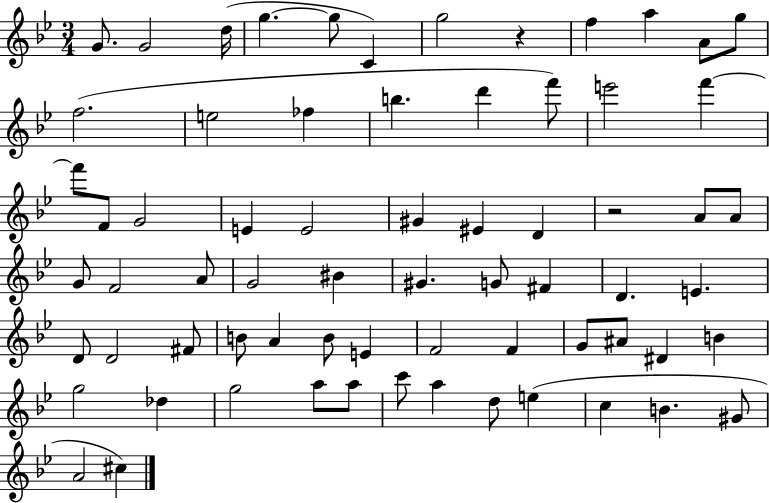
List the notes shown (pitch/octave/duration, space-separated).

G4/e. G4/h D5/s G5/q. G5/e C4/q G5/h R/q F5/q A5/q A4/e G5/e F5/h. E5/h Fb5/q B5/q. D6/q F6/e E6/h F6/q F6/e F4/e G4/h E4/q E4/h G#4/q E#4/q D4/q R/h A4/e A4/e G4/e F4/h A4/e G4/h B#4/q G#4/q. G4/e F#4/q D4/q. E4/q. D4/e D4/h F#4/e B4/e A4/q B4/e E4/q F4/h F4/q G4/e A#4/e D#4/q B4/q G5/h Db5/q G5/h A5/e A5/e C6/e A5/q D5/e E5/q C5/q B4/q. G#4/e A4/h C#5/q